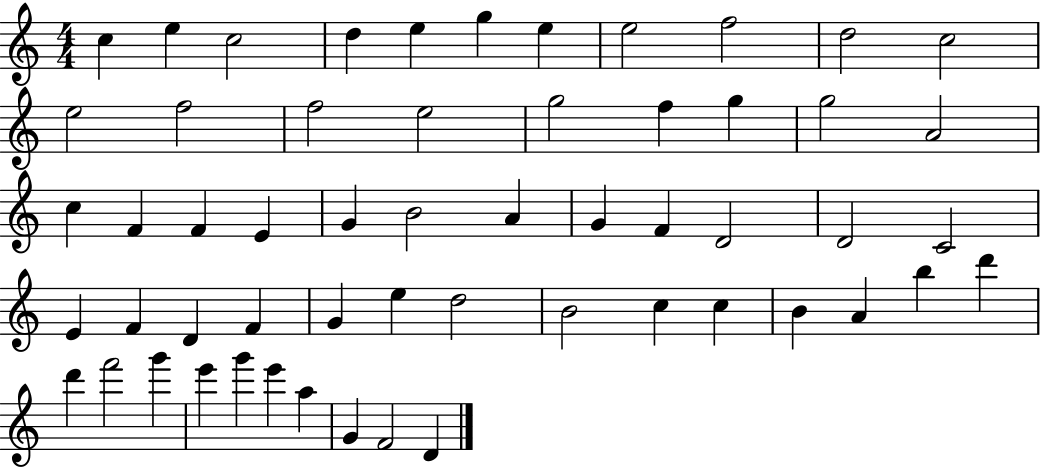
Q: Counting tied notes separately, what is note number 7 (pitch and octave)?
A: E5